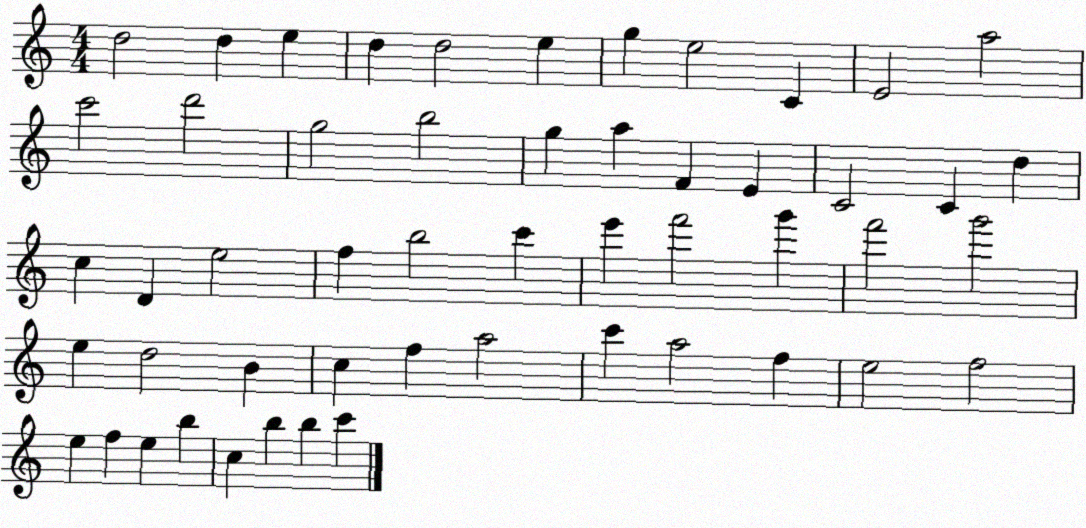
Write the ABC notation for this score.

X:1
T:
M:4/4
L:1/8
K:C
d4 d2 e2 | d2 d4 e2 | g2 e4 C2 | E4 a4 |
c'4 d'4 | g4 b4 | g2 a2 F2 E2 | C4 C2 d2 |
c2 D2 e4 | f2 b4 c'2 | e'2 f'4 g'2 | f'4 g'4 |
e2 d4 B2 | c2 f2 a4 | c'2 a4 f2 | e4 f4 |
e2 f2 e2 b2 | c2 b2 b2 c'2 |]